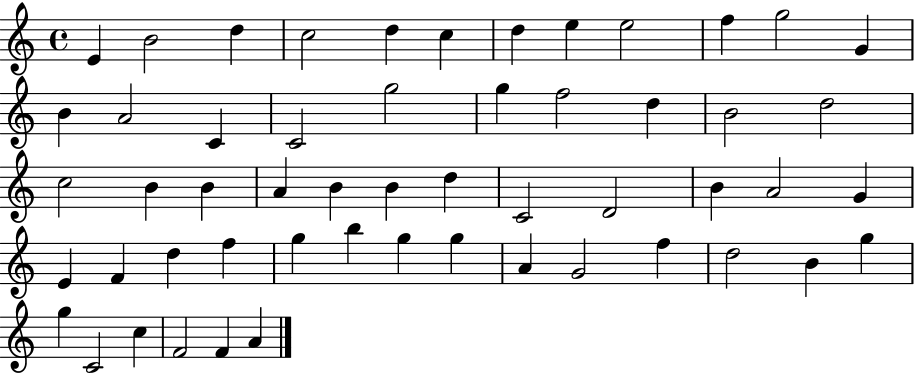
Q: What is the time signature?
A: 4/4